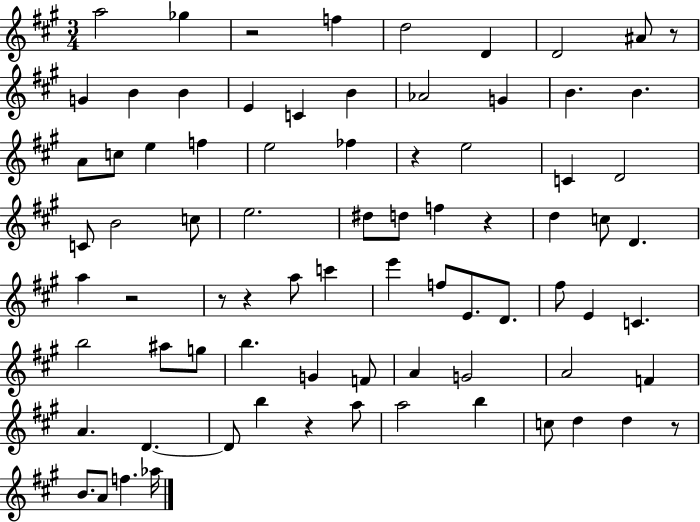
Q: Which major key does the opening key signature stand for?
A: A major